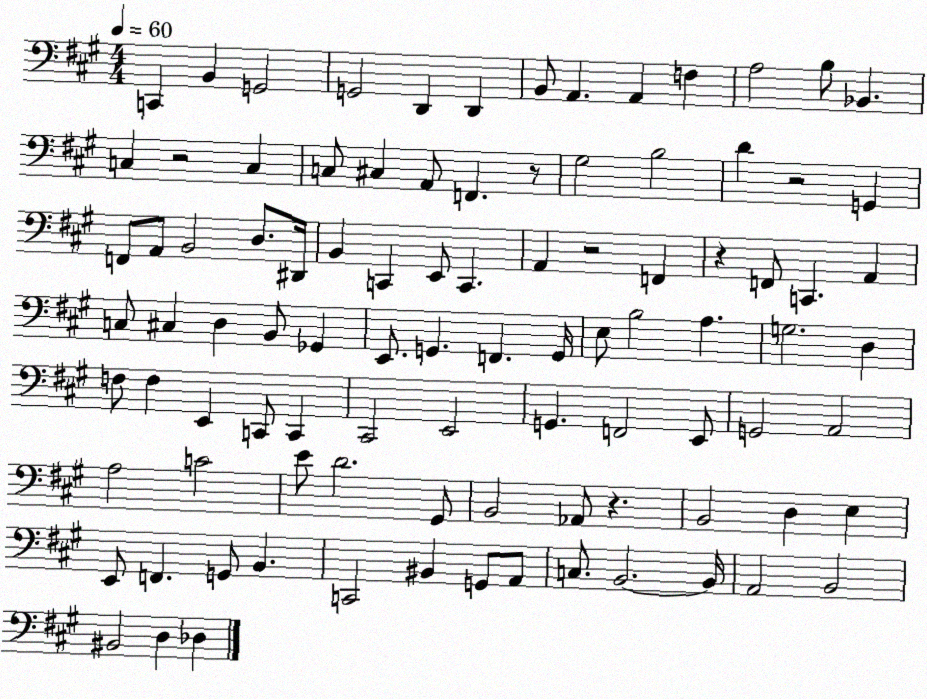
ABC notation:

X:1
T:
M:4/4
L:1/8
Q:1/4=60
K:A clef=bass
=C,,2 B,,2 =G,,4 | =G,,4 D,,2 D,,2 | B,, A,,3 A,,2 =F,2 | A,4 B, _B,,3 |
=C,2 z4 =C,2 | =C, ^C,2 A,, =F,,3 z | G,4 B,4 | D2 z4 =G,,2 |
=F,, A,, B,,4 D,3/2 ^D,,/2 | B,,2 =C,,2 E,, =C,,3 | A,,2 z4 =F,,2 | z2 =F,, =C,,3 A,,2 |
=C, ^C,2 D,2 B,, _G,,2 | E,,3/2 =G,,3 =F,,3 =G,,/2 | E, B,4 A,3 | =G,6 D,2 |
=F, =F,2 E,,2 =C,, =C,,2 | C,,4 E,,4 | =G,,3 =F,,4 E,, | =G,,4 A,,4 |
A,4 =C4 | E D6 G,, | B,,4 _A,, z3 | B,,4 D,2 E,2 |
E,, =F,,3 =G,, B,,3 | =C,,4 ^B,,2 =G,, A,, | =C,3/2 B,,6- B,,/2 | A,,4 B,,4 |
^B,,4 D,2 _D,2 |]